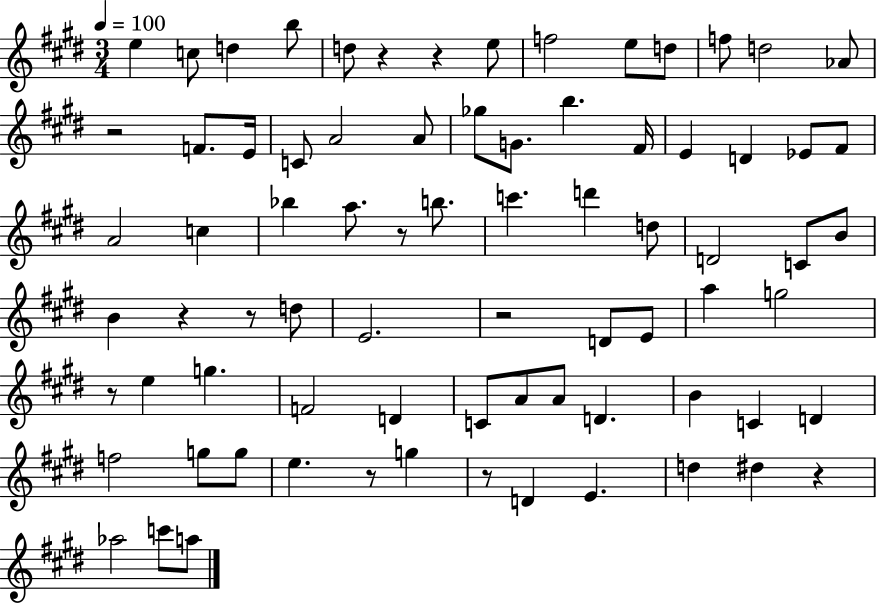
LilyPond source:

{
  \clef treble
  \numericTimeSignature
  \time 3/4
  \key e \major
  \tempo 4 = 100
  e''4 c''8 d''4 b''8 | d''8 r4 r4 e''8 | f''2 e''8 d''8 | f''8 d''2 aes'8 | \break r2 f'8. e'16 | c'8 a'2 a'8 | ges''8 g'8. b''4. fis'16 | e'4 d'4 ees'8 fis'8 | \break a'2 c''4 | bes''4 a''8. r8 b''8. | c'''4. d'''4 d''8 | d'2 c'8 b'8 | \break b'4 r4 r8 d''8 | e'2. | r2 d'8 e'8 | a''4 g''2 | \break r8 e''4 g''4. | f'2 d'4 | c'8 a'8 a'8 d'4. | b'4 c'4 d'4 | \break f''2 g''8 g''8 | e''4. r8 g''4 | r8 d'4 e'4. | d''4 dis''4 r4 | \break aes''2 c'''8 a''8 | \bar "|."
}